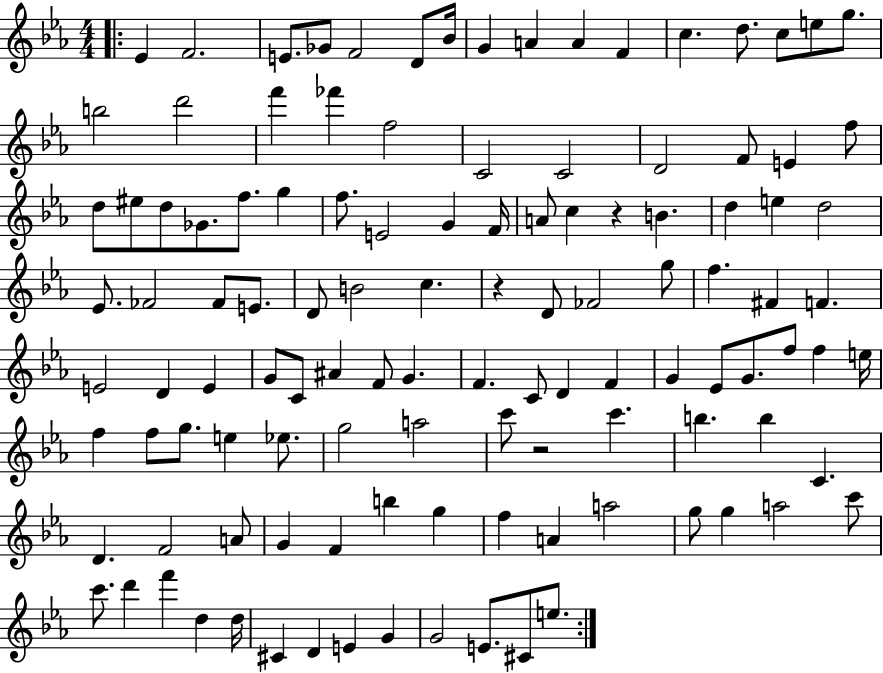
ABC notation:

X:1
T:
M:4/4
L:1/8
K:Eb
|: E2 F6 | =E3/2 _G F4 D B/2 | G2 =A2 =A2 F2 | c3 d3/2 c =e g3/2 |
=b4 d'4 | f'2 _f'2 =f4 | C4 C4 | D4 F =E2 f |
d ^e d _G3/2 f3/2 =g2 | f3/2 =E4 G2 F/2 | =A c2 z2 =B3 | d2 =e2 d4 |
E3/2 _F4 _F =E3/2 | D =B4 c3 | z2 D _F4 g | f3 ^F2 =F3 |
=E4 D2 =E2 | G C ^A2 F G3 | F3 C D2 F2 | G2 E G3/2 f f2 =e/2 |
f2 f g3/2 =e2 _e3/2 | g4 =a4 | c' z4 c'3 | =b3 =b2 C3 |
D3 F4 =A | G2 F2 =b2 g2 | f2 =A2 =a4 | g g2 =a4 c' |
c'3/2 d'2 f'2 d2 d/2 | ^C2 D2 =E2 G2 | G4 =E3/2 ^C =e3/2 :|